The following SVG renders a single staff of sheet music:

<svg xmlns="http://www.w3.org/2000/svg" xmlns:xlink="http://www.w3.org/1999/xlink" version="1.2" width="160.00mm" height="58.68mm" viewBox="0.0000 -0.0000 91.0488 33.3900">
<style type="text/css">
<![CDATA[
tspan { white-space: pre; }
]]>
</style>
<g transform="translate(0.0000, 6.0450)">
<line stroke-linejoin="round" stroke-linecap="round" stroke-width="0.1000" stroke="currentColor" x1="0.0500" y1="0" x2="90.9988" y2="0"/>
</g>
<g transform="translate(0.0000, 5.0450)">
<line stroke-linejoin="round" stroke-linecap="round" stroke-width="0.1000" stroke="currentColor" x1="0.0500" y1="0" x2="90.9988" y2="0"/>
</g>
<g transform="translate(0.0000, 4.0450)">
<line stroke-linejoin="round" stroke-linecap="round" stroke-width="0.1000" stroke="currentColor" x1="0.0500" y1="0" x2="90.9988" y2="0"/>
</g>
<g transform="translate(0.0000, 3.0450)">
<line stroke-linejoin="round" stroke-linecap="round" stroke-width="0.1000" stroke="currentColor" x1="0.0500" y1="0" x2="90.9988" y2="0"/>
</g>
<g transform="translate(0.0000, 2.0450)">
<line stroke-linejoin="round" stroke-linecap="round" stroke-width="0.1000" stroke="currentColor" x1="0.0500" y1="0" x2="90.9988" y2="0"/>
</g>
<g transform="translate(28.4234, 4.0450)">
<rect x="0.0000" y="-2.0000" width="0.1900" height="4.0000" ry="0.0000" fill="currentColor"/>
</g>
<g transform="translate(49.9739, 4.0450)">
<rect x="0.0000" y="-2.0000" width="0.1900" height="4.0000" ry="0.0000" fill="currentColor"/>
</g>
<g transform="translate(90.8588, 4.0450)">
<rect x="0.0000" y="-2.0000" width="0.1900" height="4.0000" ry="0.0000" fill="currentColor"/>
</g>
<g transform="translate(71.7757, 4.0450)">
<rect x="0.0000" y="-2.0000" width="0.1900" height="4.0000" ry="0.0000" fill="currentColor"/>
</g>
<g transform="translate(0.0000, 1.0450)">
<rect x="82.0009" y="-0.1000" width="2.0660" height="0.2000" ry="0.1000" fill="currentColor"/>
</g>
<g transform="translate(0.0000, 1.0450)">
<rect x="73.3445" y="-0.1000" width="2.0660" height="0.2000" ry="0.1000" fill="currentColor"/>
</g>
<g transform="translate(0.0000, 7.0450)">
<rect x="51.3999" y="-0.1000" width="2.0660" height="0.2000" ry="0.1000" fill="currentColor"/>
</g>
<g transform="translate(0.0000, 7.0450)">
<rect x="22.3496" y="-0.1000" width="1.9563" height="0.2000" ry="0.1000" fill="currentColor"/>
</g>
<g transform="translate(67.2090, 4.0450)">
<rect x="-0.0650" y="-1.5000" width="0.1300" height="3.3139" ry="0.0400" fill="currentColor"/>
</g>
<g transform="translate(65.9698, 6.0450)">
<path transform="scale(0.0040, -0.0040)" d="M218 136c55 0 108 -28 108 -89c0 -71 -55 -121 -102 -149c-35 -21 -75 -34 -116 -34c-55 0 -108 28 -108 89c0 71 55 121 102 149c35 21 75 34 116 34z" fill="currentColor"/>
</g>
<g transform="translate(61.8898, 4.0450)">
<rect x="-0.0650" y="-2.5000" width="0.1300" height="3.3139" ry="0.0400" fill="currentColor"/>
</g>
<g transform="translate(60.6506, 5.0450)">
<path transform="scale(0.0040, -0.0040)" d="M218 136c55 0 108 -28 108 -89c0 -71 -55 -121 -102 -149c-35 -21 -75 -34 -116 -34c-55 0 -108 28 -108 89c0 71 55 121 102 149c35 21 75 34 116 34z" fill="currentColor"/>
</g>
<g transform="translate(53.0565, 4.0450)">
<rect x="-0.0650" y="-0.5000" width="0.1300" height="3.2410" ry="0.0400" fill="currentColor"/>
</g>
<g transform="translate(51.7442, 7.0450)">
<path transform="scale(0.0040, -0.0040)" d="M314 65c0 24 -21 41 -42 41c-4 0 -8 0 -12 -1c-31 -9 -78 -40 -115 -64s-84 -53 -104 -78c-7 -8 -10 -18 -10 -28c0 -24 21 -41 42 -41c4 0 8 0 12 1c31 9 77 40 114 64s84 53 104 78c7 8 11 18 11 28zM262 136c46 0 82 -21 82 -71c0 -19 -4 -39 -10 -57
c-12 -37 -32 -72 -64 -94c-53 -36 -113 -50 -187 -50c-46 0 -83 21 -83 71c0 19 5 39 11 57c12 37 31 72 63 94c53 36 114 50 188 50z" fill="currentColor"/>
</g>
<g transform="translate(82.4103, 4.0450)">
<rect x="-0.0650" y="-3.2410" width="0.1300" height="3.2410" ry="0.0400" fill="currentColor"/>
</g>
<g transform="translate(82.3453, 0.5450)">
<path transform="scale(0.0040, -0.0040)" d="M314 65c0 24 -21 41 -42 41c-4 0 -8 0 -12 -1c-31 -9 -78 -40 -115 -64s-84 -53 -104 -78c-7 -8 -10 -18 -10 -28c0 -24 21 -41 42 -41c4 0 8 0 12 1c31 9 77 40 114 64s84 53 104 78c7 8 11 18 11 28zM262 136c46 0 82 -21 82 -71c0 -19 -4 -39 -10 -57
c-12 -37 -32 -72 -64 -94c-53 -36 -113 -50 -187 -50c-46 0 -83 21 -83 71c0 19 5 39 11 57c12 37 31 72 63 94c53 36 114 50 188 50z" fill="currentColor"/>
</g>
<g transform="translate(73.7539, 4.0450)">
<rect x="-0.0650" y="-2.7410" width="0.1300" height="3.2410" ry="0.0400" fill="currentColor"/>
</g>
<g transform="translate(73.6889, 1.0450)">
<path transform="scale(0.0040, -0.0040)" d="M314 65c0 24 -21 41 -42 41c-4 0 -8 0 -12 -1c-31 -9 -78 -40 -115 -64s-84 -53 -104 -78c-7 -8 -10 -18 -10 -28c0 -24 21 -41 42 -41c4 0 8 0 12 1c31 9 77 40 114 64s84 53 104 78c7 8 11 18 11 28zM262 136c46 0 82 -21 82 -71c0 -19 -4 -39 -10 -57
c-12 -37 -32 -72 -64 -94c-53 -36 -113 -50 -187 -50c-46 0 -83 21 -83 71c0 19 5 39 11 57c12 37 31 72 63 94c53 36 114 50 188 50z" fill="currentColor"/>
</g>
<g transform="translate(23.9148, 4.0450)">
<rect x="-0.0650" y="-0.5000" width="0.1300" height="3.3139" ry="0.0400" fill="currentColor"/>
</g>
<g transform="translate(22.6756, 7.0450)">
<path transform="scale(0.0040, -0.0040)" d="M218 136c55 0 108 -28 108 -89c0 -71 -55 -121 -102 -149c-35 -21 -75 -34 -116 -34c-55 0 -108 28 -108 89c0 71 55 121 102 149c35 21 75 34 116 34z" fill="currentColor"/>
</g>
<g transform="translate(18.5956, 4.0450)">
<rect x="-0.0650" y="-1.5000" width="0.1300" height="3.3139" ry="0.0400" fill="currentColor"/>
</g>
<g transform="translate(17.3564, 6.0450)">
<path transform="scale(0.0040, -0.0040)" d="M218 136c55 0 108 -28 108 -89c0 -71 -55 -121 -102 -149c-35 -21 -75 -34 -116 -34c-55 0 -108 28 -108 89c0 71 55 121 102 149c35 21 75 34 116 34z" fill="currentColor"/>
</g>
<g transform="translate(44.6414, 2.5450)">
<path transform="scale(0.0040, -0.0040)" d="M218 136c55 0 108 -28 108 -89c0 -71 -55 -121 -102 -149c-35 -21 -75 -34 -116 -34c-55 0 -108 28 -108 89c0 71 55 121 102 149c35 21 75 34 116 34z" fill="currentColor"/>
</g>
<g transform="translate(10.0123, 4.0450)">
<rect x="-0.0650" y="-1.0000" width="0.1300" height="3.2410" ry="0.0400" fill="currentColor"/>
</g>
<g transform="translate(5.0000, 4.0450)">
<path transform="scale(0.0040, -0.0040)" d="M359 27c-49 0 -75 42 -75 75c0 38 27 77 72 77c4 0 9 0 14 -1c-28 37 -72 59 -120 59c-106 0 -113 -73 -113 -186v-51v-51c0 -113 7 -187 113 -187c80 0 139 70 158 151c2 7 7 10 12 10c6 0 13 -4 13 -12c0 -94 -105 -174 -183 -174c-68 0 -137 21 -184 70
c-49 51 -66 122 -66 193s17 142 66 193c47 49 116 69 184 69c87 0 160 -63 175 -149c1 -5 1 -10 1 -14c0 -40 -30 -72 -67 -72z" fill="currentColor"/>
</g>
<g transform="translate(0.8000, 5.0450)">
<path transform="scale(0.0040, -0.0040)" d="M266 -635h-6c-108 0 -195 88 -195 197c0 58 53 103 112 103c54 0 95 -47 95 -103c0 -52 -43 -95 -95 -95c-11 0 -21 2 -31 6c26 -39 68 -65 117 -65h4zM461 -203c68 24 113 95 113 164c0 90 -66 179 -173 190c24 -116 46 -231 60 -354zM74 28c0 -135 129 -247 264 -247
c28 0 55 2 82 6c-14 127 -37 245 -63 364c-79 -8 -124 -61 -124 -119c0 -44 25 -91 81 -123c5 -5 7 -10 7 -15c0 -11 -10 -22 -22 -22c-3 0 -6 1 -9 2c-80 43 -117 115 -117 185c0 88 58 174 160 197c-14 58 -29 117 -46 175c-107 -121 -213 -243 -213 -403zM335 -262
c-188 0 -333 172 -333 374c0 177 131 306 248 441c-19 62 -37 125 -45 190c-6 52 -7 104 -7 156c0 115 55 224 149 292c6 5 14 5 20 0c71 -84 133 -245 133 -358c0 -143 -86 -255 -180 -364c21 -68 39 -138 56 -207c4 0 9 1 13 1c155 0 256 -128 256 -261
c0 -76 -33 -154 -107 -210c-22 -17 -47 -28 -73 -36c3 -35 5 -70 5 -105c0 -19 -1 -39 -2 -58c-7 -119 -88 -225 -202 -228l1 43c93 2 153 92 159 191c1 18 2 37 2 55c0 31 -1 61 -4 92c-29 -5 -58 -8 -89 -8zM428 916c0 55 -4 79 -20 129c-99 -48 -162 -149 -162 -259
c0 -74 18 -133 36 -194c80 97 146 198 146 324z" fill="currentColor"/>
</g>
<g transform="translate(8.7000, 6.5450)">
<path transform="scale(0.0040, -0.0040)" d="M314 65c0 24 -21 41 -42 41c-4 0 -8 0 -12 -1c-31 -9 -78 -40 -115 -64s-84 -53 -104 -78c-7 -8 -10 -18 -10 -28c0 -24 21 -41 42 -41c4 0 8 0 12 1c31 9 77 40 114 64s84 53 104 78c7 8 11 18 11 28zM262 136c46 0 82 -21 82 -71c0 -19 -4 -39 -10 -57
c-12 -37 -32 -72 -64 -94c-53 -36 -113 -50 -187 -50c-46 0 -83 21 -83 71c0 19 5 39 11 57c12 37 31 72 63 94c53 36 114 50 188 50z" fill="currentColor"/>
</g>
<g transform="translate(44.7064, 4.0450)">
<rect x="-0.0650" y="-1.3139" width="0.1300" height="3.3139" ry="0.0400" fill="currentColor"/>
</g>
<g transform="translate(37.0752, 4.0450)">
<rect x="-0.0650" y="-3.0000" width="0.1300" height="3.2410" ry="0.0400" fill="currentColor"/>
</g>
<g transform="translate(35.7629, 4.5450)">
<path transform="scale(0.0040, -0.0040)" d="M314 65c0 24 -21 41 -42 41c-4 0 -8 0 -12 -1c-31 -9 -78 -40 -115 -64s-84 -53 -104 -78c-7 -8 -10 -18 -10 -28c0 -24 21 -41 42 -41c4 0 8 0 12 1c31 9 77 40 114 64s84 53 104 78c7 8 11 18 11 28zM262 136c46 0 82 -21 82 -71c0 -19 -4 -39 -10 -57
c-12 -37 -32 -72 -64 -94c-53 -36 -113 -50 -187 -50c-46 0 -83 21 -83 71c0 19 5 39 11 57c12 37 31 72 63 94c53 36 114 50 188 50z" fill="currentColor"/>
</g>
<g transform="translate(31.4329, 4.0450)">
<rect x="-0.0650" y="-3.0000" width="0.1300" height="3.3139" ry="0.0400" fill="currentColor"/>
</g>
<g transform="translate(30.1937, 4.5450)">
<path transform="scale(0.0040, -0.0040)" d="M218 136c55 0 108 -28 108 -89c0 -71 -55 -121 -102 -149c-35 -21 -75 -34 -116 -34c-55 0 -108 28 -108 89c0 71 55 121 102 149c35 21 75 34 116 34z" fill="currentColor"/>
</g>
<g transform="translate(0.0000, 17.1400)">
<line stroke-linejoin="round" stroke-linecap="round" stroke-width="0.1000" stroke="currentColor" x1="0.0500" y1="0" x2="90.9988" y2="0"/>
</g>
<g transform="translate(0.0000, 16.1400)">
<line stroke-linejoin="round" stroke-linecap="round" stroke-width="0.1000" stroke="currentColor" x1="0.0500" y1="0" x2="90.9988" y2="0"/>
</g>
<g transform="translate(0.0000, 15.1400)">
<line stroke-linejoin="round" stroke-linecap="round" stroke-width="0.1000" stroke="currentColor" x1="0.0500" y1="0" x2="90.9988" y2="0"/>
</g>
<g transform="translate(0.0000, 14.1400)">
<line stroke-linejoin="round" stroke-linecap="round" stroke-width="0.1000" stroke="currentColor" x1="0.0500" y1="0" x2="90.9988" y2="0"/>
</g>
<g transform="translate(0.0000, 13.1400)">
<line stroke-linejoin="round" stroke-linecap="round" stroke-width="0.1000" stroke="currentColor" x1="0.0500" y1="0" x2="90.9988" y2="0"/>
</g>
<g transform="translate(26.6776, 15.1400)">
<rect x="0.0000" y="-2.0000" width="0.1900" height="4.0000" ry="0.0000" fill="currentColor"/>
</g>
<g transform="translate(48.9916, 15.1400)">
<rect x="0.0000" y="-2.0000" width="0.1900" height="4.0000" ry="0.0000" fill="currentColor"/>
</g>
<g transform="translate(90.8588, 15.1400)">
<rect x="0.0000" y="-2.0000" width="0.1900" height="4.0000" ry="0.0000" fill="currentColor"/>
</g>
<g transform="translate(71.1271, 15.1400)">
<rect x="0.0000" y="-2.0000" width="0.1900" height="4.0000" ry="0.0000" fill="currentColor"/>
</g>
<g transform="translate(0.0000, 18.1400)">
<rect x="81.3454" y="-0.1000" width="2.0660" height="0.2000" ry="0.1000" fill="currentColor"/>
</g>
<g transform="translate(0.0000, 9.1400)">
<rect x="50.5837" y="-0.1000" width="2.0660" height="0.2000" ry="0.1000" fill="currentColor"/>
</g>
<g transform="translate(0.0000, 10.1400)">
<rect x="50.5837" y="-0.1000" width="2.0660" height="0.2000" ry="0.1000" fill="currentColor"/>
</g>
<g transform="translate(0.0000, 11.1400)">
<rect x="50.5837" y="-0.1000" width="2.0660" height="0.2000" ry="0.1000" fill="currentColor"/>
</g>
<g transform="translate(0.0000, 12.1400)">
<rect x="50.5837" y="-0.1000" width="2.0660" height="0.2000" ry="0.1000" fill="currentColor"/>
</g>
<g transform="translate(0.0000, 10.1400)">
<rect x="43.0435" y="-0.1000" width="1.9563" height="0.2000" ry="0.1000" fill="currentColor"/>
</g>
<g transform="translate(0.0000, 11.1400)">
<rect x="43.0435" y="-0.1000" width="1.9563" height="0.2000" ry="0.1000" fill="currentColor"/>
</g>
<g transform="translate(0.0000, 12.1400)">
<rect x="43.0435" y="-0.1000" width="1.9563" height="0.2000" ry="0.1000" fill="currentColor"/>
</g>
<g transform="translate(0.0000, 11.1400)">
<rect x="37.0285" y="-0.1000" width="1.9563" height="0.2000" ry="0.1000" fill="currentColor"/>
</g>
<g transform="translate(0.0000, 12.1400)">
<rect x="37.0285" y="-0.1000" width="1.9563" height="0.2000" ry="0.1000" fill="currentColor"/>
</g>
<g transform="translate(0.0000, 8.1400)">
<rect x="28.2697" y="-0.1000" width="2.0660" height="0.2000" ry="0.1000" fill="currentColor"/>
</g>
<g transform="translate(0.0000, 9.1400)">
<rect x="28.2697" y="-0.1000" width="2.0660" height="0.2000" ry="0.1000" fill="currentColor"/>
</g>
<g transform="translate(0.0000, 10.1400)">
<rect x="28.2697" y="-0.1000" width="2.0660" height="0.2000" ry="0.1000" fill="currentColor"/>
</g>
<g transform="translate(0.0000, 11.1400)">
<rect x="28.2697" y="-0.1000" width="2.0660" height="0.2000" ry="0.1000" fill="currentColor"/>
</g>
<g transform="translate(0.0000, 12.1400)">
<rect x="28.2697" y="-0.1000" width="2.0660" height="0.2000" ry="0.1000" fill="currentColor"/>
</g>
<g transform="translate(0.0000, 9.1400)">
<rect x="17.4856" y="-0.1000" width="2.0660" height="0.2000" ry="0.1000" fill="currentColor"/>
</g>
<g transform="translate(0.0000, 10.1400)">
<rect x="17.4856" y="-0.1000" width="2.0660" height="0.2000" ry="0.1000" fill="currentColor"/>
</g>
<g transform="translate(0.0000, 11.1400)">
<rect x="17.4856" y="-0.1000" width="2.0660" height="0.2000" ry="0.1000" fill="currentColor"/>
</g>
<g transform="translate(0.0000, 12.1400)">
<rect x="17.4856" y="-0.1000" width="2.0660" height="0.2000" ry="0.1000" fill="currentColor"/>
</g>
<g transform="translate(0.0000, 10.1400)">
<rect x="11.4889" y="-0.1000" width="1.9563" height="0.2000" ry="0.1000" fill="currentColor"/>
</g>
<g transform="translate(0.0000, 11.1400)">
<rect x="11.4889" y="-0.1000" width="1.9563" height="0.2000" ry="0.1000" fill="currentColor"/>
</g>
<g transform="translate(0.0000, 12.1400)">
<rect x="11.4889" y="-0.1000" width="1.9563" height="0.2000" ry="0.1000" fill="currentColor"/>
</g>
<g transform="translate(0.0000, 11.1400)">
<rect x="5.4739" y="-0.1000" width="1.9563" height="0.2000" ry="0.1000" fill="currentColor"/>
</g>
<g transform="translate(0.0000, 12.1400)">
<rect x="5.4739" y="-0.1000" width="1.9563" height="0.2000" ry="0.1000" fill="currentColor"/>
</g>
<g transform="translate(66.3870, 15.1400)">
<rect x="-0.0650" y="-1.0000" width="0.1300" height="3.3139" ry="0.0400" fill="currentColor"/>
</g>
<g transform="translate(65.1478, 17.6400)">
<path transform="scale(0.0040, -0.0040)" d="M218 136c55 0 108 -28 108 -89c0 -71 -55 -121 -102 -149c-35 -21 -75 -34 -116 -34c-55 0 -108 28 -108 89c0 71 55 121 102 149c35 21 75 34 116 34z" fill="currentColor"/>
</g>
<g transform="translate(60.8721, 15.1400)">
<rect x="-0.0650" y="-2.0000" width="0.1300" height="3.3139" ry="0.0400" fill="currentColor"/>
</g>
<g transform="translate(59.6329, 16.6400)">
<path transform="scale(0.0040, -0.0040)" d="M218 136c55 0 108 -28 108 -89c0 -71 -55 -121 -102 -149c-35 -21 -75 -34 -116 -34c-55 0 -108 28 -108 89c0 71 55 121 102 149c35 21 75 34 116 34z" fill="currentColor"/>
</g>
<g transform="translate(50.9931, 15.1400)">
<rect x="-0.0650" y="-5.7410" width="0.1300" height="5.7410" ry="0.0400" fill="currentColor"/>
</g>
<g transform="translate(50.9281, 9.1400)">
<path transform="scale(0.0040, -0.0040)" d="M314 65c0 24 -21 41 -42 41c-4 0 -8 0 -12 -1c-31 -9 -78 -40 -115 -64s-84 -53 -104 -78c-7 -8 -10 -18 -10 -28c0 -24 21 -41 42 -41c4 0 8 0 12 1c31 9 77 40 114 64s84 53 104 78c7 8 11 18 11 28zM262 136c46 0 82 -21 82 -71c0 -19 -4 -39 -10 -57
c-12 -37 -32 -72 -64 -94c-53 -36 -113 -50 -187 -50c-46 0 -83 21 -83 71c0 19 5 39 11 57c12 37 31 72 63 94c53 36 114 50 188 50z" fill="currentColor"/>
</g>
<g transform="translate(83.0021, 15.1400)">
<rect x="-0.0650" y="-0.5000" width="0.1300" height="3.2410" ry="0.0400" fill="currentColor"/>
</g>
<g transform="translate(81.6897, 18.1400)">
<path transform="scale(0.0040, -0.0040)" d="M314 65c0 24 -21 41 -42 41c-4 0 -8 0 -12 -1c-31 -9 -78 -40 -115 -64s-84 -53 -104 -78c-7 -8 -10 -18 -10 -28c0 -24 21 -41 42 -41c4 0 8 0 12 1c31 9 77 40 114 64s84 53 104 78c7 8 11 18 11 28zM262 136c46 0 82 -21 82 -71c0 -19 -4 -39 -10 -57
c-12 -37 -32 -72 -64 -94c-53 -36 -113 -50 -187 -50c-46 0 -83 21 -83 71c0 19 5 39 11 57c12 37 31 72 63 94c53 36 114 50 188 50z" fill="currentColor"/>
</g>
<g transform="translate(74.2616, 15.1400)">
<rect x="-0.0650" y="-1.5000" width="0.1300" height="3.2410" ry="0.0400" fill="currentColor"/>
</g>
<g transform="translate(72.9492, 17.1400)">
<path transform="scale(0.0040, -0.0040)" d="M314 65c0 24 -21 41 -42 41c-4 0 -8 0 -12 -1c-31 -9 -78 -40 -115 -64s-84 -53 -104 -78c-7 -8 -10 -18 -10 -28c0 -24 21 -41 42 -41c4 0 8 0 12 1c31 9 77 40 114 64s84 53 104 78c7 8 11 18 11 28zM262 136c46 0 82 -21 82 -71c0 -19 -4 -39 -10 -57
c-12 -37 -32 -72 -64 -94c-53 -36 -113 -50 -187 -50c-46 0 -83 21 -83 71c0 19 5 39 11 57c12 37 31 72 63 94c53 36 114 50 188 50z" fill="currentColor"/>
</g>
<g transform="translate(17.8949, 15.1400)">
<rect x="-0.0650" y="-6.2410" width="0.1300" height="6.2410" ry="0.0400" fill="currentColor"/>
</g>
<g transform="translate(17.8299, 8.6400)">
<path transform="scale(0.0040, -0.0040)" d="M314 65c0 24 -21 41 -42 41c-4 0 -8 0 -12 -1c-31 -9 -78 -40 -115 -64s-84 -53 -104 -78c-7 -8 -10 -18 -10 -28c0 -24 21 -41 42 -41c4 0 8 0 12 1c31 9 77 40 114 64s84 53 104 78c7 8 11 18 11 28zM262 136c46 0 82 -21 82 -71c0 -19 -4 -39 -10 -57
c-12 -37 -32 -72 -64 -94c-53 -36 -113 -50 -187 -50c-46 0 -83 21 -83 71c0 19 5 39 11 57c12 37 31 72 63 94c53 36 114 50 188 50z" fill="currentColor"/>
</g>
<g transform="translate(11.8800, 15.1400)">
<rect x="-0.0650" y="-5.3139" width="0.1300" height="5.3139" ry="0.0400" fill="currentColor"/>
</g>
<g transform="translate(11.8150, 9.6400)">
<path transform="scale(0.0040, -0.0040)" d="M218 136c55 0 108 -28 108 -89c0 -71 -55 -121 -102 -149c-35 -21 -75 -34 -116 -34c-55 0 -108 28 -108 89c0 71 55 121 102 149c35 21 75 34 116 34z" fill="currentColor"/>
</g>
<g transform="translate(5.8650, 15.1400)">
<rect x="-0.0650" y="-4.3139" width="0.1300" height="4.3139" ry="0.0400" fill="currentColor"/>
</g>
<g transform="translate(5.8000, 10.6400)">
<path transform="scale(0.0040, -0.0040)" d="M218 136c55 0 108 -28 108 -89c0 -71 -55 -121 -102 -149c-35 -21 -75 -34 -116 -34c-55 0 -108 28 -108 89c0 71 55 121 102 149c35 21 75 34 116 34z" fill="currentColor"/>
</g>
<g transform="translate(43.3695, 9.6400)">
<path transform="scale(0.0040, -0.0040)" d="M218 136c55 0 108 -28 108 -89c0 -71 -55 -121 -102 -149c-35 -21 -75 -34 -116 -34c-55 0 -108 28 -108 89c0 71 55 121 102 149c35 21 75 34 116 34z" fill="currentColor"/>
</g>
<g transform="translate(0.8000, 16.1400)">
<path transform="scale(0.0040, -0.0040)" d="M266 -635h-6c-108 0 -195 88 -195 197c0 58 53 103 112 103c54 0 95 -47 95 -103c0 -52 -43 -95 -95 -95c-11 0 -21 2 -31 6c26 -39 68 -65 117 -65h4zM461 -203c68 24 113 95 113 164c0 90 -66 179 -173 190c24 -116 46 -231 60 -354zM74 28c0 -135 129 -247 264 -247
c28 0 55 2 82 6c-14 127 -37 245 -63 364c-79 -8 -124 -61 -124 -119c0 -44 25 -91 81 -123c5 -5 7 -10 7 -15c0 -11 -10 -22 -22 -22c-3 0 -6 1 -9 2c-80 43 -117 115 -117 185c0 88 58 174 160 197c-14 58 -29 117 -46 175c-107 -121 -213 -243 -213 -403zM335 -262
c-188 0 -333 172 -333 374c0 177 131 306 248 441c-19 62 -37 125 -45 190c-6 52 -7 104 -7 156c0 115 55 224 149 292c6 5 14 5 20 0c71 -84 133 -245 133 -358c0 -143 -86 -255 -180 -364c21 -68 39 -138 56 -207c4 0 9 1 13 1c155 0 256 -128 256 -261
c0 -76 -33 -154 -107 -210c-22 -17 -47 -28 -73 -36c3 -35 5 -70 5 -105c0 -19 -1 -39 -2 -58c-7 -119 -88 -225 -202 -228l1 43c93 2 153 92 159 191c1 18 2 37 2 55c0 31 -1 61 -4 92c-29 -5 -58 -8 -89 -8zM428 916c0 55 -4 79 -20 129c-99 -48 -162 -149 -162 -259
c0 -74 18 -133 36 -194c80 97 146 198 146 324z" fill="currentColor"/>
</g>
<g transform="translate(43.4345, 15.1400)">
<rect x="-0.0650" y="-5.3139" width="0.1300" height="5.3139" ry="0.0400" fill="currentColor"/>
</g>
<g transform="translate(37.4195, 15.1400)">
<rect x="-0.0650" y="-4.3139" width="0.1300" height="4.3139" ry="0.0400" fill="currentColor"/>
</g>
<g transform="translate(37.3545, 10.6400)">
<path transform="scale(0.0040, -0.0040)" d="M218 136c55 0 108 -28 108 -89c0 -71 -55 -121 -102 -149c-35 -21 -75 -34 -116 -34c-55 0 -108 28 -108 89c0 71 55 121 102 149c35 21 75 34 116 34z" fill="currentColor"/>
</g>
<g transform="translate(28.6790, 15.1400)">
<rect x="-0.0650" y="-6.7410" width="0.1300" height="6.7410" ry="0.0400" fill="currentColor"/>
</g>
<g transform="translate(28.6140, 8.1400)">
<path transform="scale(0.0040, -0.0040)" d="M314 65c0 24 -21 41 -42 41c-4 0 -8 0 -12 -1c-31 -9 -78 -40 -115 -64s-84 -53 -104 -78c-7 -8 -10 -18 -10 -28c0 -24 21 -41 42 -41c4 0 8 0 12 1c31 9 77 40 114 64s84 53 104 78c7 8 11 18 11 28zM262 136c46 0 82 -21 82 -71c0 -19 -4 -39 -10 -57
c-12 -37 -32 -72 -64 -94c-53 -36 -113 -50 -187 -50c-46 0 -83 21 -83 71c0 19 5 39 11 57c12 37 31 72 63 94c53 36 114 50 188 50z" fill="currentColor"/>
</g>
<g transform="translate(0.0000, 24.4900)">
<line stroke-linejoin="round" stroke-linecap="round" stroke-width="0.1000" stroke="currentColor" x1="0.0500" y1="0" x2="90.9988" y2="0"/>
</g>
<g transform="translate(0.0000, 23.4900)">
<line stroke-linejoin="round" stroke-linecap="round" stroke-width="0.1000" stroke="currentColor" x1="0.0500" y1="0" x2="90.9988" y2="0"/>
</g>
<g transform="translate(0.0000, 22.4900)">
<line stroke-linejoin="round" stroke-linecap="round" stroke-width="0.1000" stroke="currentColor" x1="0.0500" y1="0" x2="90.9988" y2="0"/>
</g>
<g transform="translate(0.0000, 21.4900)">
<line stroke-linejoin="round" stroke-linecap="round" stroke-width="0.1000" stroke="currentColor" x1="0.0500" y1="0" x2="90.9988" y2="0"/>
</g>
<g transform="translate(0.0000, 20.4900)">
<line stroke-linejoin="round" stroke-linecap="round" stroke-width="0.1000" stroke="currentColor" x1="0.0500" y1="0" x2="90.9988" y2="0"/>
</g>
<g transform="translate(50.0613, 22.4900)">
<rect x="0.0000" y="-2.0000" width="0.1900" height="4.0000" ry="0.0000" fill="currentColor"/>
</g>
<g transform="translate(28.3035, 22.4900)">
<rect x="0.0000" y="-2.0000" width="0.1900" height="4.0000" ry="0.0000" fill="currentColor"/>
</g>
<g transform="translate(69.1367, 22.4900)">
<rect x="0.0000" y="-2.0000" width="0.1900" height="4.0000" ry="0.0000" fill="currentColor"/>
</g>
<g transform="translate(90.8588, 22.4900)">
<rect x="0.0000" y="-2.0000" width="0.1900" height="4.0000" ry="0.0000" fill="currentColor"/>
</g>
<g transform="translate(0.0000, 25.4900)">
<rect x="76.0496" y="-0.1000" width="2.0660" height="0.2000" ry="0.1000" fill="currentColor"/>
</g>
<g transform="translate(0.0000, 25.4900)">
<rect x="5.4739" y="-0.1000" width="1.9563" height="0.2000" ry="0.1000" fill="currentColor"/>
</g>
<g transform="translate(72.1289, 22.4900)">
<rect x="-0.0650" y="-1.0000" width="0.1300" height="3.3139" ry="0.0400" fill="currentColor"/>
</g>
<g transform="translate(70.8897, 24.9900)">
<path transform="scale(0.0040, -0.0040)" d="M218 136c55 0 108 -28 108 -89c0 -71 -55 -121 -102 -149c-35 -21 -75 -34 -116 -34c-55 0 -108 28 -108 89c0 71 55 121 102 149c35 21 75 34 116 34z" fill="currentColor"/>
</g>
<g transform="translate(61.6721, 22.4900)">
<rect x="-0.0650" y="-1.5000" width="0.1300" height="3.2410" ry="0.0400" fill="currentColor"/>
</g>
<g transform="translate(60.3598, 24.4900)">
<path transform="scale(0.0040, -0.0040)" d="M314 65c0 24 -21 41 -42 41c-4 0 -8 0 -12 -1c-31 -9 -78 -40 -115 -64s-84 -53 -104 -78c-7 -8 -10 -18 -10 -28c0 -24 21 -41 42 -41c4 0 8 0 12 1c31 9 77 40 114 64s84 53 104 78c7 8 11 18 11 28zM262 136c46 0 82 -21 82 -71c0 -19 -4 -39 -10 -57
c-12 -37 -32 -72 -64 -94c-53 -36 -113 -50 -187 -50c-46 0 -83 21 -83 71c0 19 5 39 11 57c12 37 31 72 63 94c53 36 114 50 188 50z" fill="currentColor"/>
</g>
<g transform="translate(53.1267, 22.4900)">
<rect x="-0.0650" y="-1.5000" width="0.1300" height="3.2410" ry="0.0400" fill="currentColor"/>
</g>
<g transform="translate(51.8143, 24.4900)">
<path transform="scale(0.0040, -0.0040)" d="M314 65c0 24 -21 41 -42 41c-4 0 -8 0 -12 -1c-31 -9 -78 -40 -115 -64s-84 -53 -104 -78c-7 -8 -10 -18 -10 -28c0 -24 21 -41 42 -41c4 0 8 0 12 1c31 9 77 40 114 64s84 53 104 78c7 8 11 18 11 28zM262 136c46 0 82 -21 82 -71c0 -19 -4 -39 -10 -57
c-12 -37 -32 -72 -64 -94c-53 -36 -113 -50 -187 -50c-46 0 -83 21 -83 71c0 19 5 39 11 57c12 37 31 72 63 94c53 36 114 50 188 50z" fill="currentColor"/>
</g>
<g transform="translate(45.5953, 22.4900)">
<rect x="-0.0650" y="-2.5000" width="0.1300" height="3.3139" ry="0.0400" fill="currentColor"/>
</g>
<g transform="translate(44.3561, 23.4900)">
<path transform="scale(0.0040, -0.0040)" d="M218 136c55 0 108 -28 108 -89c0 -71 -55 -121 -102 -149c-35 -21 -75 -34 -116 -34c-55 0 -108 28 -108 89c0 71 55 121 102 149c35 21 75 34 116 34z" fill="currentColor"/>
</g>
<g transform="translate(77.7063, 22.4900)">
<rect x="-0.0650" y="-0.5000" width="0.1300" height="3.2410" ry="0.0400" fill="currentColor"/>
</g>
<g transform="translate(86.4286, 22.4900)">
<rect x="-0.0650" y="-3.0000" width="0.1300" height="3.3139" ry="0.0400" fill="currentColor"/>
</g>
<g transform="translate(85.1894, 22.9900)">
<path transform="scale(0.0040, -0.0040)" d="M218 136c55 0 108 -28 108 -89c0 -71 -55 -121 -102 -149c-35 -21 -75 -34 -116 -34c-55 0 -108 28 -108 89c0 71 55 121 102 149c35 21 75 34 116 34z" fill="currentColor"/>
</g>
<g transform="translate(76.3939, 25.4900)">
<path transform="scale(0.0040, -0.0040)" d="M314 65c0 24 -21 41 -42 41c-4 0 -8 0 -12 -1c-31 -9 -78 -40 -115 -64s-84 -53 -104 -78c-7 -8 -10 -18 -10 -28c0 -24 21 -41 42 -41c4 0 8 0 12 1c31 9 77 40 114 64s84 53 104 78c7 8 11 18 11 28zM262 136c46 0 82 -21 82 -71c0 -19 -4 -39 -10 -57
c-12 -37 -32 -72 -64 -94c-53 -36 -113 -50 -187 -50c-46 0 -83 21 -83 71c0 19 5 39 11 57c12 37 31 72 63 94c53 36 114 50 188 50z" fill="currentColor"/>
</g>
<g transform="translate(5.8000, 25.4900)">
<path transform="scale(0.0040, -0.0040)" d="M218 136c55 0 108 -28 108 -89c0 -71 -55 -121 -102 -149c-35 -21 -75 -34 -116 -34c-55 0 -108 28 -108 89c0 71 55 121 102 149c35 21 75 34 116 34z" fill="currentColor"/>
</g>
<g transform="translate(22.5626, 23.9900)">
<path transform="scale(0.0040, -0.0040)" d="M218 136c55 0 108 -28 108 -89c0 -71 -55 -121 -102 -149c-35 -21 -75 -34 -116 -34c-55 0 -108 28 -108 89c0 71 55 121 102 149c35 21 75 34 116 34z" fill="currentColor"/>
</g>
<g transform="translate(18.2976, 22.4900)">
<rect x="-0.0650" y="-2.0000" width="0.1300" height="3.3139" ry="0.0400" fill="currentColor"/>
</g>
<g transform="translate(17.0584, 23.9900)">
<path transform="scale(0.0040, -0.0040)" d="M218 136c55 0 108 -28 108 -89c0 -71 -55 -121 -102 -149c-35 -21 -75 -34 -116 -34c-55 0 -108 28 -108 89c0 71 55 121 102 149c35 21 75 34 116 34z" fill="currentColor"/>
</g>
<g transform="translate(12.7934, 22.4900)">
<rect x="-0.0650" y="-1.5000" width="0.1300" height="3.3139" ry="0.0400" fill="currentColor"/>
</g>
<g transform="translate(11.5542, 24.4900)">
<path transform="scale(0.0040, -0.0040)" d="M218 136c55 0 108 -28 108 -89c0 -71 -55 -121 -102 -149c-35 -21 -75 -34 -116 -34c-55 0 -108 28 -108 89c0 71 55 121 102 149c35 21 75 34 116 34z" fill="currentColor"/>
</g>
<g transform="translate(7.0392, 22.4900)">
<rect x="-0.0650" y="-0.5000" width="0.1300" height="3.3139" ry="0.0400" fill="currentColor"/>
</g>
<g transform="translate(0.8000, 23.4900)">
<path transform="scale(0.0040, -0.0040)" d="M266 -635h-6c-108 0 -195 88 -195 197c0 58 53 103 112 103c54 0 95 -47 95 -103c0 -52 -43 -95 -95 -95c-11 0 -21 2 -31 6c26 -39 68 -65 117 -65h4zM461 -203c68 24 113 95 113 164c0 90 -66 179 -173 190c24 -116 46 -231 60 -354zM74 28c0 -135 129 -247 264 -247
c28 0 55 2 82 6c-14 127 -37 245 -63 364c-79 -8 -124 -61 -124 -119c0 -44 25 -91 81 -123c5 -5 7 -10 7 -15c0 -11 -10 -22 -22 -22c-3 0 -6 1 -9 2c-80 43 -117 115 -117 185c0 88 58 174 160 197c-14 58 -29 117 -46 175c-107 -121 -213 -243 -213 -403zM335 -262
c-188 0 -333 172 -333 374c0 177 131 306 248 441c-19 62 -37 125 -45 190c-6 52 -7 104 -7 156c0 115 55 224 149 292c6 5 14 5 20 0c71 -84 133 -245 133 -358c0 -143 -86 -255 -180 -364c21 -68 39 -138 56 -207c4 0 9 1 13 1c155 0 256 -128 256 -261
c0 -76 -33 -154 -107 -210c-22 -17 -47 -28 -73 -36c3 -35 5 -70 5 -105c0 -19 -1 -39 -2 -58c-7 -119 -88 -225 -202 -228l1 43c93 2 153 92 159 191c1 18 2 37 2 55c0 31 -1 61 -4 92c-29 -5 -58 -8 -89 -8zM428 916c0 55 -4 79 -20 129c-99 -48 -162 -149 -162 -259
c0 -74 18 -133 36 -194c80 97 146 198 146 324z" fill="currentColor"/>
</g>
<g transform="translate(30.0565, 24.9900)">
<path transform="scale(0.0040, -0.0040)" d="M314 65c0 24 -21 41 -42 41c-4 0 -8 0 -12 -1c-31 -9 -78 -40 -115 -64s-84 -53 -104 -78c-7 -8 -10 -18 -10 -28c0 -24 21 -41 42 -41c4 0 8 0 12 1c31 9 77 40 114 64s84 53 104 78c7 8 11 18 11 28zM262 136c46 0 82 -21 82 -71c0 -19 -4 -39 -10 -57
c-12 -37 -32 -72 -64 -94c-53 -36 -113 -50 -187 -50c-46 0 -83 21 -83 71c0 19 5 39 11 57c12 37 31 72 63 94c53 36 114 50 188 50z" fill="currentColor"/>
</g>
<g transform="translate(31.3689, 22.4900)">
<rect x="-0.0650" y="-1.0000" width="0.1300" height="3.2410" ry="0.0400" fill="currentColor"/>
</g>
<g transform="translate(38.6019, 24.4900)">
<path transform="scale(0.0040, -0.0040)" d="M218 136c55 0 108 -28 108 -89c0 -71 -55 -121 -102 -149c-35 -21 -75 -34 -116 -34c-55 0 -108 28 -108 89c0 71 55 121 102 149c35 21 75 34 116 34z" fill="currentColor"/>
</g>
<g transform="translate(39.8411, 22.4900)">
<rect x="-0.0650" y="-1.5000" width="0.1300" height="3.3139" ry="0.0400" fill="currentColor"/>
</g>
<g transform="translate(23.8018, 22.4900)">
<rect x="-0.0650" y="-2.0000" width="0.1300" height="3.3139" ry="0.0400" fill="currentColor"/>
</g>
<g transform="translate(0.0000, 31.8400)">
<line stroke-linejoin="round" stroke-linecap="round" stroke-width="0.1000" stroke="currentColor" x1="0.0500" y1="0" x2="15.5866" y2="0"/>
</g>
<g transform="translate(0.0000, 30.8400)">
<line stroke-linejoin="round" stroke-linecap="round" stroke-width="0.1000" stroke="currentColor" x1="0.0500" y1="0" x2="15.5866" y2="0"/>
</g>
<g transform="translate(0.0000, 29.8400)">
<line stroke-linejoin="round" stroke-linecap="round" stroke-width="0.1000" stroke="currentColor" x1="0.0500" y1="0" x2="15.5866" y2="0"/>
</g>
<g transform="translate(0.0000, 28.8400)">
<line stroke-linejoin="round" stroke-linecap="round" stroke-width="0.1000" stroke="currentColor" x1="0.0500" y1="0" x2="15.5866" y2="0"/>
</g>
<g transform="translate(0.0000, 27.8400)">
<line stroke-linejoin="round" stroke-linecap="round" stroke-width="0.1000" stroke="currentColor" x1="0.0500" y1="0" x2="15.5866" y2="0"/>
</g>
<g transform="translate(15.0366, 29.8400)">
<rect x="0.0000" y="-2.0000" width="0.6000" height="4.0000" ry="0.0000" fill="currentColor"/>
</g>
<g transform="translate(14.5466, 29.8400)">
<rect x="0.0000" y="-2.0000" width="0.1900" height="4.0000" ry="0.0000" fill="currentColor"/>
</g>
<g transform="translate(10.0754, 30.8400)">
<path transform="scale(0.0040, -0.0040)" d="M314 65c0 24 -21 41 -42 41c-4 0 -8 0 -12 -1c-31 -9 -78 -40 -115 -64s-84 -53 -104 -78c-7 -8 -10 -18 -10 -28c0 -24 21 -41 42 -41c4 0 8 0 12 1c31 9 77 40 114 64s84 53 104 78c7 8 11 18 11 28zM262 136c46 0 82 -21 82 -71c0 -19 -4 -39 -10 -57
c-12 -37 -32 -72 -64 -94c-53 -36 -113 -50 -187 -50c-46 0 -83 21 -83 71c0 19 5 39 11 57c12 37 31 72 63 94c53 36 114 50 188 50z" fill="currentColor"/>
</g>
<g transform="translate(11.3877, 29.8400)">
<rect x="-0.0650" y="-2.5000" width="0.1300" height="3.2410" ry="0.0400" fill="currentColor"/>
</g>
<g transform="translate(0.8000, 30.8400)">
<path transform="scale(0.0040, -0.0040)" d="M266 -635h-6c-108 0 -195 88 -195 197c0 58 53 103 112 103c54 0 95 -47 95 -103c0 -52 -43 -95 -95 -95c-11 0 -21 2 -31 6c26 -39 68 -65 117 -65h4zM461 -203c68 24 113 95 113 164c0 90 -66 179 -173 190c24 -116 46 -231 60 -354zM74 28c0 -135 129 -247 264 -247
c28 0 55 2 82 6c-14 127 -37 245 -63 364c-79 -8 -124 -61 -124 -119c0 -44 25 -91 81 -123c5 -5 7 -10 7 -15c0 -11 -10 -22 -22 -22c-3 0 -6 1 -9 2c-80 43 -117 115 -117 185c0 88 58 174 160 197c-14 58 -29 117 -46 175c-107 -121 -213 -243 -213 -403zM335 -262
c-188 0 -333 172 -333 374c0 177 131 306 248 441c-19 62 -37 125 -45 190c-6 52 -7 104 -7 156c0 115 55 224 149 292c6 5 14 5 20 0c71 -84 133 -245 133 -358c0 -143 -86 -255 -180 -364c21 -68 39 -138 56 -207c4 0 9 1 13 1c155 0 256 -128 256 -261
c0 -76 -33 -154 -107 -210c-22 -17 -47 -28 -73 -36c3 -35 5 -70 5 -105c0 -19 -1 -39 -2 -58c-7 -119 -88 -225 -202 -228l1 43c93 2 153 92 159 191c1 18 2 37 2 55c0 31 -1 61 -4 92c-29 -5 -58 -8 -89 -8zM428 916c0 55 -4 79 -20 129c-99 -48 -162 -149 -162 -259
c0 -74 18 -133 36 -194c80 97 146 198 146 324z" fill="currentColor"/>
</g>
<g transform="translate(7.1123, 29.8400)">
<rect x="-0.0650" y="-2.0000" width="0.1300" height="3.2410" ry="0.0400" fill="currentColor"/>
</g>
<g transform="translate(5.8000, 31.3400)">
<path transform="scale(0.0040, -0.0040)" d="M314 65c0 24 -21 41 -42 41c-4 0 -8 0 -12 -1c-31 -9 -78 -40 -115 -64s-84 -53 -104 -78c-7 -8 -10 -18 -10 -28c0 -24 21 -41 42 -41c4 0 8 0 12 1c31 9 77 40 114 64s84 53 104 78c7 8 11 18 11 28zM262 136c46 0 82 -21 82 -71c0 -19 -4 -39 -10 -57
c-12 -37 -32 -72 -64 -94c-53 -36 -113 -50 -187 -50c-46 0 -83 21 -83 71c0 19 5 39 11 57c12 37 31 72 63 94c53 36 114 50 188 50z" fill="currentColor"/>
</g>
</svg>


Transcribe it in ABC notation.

X:1
T:
M:C
L:1/8
K:C
D4 E2 C2 | A2 A4 e2 | C4 G2 E2 | a4 b4 |
d'2 f'2 a'4 | b'4 d'2 f'2 | g'4 F2 D2 | E4 C4 |
C2 E2 F2 F2 | D4 E2 G2 | E4 E4 | D2 C4 A2 |
F4 G4 |]